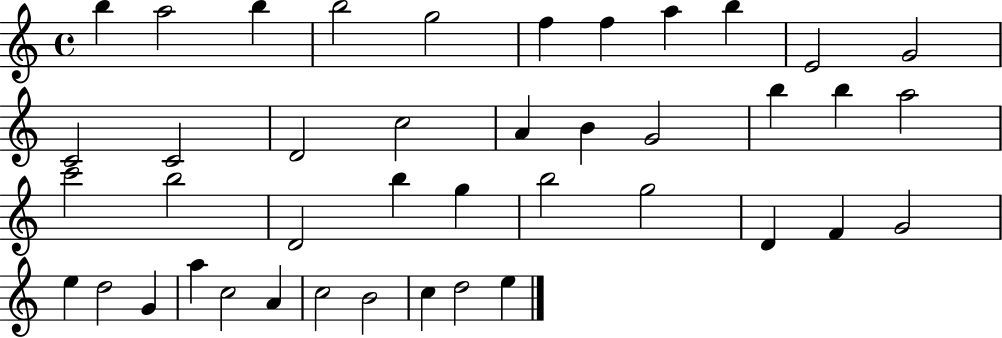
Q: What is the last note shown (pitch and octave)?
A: E5